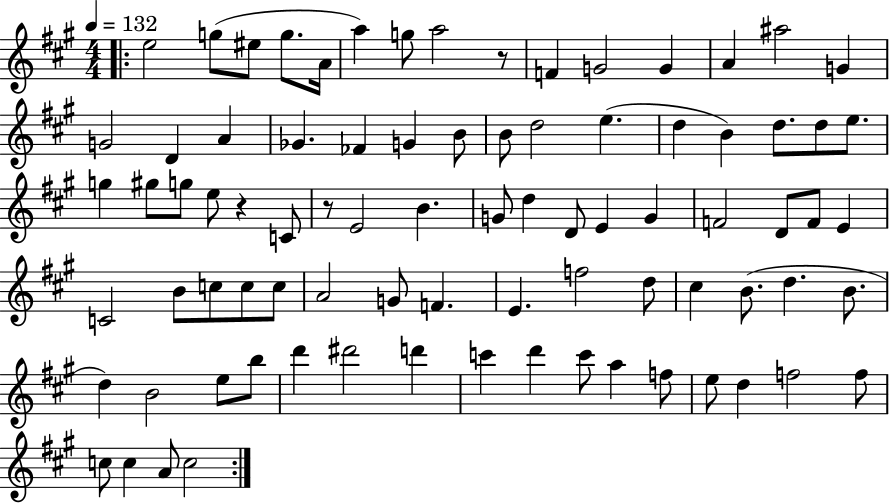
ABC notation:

X:1
T:
M:4/4
L:1/8
Q:1/4=132
K:A
|: e4 (=g ^e =g3/2 A/2 | a2) =g a4 z | =F2 =G4 =G2 | A2 ^a4 =G2 |
=G4 D2 A2 | _G3 _F2 =G2 B | B d4 (e3 | d2 B2) d3/2 d e3/2 |
=g2 ^g =g e z2 =C | z E4 B3 | =G d2 D E2 =G2 | =F4 D =F E2 |
=C4 B =c =c =c | A4 =G =F3 | E3 =f4 d | c2 (B3/2 d3 B3/2 |
d2) B4 e b | d'2 ^d'4 =d'2 | =c'2 d'2 =c' a2 =f | e d2 =f4 =f |
=c =c2 A =c4 :|